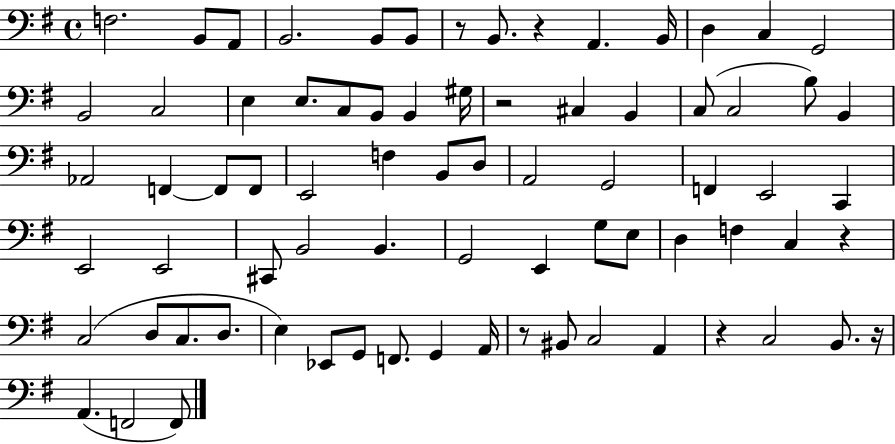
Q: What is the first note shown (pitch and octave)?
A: F3